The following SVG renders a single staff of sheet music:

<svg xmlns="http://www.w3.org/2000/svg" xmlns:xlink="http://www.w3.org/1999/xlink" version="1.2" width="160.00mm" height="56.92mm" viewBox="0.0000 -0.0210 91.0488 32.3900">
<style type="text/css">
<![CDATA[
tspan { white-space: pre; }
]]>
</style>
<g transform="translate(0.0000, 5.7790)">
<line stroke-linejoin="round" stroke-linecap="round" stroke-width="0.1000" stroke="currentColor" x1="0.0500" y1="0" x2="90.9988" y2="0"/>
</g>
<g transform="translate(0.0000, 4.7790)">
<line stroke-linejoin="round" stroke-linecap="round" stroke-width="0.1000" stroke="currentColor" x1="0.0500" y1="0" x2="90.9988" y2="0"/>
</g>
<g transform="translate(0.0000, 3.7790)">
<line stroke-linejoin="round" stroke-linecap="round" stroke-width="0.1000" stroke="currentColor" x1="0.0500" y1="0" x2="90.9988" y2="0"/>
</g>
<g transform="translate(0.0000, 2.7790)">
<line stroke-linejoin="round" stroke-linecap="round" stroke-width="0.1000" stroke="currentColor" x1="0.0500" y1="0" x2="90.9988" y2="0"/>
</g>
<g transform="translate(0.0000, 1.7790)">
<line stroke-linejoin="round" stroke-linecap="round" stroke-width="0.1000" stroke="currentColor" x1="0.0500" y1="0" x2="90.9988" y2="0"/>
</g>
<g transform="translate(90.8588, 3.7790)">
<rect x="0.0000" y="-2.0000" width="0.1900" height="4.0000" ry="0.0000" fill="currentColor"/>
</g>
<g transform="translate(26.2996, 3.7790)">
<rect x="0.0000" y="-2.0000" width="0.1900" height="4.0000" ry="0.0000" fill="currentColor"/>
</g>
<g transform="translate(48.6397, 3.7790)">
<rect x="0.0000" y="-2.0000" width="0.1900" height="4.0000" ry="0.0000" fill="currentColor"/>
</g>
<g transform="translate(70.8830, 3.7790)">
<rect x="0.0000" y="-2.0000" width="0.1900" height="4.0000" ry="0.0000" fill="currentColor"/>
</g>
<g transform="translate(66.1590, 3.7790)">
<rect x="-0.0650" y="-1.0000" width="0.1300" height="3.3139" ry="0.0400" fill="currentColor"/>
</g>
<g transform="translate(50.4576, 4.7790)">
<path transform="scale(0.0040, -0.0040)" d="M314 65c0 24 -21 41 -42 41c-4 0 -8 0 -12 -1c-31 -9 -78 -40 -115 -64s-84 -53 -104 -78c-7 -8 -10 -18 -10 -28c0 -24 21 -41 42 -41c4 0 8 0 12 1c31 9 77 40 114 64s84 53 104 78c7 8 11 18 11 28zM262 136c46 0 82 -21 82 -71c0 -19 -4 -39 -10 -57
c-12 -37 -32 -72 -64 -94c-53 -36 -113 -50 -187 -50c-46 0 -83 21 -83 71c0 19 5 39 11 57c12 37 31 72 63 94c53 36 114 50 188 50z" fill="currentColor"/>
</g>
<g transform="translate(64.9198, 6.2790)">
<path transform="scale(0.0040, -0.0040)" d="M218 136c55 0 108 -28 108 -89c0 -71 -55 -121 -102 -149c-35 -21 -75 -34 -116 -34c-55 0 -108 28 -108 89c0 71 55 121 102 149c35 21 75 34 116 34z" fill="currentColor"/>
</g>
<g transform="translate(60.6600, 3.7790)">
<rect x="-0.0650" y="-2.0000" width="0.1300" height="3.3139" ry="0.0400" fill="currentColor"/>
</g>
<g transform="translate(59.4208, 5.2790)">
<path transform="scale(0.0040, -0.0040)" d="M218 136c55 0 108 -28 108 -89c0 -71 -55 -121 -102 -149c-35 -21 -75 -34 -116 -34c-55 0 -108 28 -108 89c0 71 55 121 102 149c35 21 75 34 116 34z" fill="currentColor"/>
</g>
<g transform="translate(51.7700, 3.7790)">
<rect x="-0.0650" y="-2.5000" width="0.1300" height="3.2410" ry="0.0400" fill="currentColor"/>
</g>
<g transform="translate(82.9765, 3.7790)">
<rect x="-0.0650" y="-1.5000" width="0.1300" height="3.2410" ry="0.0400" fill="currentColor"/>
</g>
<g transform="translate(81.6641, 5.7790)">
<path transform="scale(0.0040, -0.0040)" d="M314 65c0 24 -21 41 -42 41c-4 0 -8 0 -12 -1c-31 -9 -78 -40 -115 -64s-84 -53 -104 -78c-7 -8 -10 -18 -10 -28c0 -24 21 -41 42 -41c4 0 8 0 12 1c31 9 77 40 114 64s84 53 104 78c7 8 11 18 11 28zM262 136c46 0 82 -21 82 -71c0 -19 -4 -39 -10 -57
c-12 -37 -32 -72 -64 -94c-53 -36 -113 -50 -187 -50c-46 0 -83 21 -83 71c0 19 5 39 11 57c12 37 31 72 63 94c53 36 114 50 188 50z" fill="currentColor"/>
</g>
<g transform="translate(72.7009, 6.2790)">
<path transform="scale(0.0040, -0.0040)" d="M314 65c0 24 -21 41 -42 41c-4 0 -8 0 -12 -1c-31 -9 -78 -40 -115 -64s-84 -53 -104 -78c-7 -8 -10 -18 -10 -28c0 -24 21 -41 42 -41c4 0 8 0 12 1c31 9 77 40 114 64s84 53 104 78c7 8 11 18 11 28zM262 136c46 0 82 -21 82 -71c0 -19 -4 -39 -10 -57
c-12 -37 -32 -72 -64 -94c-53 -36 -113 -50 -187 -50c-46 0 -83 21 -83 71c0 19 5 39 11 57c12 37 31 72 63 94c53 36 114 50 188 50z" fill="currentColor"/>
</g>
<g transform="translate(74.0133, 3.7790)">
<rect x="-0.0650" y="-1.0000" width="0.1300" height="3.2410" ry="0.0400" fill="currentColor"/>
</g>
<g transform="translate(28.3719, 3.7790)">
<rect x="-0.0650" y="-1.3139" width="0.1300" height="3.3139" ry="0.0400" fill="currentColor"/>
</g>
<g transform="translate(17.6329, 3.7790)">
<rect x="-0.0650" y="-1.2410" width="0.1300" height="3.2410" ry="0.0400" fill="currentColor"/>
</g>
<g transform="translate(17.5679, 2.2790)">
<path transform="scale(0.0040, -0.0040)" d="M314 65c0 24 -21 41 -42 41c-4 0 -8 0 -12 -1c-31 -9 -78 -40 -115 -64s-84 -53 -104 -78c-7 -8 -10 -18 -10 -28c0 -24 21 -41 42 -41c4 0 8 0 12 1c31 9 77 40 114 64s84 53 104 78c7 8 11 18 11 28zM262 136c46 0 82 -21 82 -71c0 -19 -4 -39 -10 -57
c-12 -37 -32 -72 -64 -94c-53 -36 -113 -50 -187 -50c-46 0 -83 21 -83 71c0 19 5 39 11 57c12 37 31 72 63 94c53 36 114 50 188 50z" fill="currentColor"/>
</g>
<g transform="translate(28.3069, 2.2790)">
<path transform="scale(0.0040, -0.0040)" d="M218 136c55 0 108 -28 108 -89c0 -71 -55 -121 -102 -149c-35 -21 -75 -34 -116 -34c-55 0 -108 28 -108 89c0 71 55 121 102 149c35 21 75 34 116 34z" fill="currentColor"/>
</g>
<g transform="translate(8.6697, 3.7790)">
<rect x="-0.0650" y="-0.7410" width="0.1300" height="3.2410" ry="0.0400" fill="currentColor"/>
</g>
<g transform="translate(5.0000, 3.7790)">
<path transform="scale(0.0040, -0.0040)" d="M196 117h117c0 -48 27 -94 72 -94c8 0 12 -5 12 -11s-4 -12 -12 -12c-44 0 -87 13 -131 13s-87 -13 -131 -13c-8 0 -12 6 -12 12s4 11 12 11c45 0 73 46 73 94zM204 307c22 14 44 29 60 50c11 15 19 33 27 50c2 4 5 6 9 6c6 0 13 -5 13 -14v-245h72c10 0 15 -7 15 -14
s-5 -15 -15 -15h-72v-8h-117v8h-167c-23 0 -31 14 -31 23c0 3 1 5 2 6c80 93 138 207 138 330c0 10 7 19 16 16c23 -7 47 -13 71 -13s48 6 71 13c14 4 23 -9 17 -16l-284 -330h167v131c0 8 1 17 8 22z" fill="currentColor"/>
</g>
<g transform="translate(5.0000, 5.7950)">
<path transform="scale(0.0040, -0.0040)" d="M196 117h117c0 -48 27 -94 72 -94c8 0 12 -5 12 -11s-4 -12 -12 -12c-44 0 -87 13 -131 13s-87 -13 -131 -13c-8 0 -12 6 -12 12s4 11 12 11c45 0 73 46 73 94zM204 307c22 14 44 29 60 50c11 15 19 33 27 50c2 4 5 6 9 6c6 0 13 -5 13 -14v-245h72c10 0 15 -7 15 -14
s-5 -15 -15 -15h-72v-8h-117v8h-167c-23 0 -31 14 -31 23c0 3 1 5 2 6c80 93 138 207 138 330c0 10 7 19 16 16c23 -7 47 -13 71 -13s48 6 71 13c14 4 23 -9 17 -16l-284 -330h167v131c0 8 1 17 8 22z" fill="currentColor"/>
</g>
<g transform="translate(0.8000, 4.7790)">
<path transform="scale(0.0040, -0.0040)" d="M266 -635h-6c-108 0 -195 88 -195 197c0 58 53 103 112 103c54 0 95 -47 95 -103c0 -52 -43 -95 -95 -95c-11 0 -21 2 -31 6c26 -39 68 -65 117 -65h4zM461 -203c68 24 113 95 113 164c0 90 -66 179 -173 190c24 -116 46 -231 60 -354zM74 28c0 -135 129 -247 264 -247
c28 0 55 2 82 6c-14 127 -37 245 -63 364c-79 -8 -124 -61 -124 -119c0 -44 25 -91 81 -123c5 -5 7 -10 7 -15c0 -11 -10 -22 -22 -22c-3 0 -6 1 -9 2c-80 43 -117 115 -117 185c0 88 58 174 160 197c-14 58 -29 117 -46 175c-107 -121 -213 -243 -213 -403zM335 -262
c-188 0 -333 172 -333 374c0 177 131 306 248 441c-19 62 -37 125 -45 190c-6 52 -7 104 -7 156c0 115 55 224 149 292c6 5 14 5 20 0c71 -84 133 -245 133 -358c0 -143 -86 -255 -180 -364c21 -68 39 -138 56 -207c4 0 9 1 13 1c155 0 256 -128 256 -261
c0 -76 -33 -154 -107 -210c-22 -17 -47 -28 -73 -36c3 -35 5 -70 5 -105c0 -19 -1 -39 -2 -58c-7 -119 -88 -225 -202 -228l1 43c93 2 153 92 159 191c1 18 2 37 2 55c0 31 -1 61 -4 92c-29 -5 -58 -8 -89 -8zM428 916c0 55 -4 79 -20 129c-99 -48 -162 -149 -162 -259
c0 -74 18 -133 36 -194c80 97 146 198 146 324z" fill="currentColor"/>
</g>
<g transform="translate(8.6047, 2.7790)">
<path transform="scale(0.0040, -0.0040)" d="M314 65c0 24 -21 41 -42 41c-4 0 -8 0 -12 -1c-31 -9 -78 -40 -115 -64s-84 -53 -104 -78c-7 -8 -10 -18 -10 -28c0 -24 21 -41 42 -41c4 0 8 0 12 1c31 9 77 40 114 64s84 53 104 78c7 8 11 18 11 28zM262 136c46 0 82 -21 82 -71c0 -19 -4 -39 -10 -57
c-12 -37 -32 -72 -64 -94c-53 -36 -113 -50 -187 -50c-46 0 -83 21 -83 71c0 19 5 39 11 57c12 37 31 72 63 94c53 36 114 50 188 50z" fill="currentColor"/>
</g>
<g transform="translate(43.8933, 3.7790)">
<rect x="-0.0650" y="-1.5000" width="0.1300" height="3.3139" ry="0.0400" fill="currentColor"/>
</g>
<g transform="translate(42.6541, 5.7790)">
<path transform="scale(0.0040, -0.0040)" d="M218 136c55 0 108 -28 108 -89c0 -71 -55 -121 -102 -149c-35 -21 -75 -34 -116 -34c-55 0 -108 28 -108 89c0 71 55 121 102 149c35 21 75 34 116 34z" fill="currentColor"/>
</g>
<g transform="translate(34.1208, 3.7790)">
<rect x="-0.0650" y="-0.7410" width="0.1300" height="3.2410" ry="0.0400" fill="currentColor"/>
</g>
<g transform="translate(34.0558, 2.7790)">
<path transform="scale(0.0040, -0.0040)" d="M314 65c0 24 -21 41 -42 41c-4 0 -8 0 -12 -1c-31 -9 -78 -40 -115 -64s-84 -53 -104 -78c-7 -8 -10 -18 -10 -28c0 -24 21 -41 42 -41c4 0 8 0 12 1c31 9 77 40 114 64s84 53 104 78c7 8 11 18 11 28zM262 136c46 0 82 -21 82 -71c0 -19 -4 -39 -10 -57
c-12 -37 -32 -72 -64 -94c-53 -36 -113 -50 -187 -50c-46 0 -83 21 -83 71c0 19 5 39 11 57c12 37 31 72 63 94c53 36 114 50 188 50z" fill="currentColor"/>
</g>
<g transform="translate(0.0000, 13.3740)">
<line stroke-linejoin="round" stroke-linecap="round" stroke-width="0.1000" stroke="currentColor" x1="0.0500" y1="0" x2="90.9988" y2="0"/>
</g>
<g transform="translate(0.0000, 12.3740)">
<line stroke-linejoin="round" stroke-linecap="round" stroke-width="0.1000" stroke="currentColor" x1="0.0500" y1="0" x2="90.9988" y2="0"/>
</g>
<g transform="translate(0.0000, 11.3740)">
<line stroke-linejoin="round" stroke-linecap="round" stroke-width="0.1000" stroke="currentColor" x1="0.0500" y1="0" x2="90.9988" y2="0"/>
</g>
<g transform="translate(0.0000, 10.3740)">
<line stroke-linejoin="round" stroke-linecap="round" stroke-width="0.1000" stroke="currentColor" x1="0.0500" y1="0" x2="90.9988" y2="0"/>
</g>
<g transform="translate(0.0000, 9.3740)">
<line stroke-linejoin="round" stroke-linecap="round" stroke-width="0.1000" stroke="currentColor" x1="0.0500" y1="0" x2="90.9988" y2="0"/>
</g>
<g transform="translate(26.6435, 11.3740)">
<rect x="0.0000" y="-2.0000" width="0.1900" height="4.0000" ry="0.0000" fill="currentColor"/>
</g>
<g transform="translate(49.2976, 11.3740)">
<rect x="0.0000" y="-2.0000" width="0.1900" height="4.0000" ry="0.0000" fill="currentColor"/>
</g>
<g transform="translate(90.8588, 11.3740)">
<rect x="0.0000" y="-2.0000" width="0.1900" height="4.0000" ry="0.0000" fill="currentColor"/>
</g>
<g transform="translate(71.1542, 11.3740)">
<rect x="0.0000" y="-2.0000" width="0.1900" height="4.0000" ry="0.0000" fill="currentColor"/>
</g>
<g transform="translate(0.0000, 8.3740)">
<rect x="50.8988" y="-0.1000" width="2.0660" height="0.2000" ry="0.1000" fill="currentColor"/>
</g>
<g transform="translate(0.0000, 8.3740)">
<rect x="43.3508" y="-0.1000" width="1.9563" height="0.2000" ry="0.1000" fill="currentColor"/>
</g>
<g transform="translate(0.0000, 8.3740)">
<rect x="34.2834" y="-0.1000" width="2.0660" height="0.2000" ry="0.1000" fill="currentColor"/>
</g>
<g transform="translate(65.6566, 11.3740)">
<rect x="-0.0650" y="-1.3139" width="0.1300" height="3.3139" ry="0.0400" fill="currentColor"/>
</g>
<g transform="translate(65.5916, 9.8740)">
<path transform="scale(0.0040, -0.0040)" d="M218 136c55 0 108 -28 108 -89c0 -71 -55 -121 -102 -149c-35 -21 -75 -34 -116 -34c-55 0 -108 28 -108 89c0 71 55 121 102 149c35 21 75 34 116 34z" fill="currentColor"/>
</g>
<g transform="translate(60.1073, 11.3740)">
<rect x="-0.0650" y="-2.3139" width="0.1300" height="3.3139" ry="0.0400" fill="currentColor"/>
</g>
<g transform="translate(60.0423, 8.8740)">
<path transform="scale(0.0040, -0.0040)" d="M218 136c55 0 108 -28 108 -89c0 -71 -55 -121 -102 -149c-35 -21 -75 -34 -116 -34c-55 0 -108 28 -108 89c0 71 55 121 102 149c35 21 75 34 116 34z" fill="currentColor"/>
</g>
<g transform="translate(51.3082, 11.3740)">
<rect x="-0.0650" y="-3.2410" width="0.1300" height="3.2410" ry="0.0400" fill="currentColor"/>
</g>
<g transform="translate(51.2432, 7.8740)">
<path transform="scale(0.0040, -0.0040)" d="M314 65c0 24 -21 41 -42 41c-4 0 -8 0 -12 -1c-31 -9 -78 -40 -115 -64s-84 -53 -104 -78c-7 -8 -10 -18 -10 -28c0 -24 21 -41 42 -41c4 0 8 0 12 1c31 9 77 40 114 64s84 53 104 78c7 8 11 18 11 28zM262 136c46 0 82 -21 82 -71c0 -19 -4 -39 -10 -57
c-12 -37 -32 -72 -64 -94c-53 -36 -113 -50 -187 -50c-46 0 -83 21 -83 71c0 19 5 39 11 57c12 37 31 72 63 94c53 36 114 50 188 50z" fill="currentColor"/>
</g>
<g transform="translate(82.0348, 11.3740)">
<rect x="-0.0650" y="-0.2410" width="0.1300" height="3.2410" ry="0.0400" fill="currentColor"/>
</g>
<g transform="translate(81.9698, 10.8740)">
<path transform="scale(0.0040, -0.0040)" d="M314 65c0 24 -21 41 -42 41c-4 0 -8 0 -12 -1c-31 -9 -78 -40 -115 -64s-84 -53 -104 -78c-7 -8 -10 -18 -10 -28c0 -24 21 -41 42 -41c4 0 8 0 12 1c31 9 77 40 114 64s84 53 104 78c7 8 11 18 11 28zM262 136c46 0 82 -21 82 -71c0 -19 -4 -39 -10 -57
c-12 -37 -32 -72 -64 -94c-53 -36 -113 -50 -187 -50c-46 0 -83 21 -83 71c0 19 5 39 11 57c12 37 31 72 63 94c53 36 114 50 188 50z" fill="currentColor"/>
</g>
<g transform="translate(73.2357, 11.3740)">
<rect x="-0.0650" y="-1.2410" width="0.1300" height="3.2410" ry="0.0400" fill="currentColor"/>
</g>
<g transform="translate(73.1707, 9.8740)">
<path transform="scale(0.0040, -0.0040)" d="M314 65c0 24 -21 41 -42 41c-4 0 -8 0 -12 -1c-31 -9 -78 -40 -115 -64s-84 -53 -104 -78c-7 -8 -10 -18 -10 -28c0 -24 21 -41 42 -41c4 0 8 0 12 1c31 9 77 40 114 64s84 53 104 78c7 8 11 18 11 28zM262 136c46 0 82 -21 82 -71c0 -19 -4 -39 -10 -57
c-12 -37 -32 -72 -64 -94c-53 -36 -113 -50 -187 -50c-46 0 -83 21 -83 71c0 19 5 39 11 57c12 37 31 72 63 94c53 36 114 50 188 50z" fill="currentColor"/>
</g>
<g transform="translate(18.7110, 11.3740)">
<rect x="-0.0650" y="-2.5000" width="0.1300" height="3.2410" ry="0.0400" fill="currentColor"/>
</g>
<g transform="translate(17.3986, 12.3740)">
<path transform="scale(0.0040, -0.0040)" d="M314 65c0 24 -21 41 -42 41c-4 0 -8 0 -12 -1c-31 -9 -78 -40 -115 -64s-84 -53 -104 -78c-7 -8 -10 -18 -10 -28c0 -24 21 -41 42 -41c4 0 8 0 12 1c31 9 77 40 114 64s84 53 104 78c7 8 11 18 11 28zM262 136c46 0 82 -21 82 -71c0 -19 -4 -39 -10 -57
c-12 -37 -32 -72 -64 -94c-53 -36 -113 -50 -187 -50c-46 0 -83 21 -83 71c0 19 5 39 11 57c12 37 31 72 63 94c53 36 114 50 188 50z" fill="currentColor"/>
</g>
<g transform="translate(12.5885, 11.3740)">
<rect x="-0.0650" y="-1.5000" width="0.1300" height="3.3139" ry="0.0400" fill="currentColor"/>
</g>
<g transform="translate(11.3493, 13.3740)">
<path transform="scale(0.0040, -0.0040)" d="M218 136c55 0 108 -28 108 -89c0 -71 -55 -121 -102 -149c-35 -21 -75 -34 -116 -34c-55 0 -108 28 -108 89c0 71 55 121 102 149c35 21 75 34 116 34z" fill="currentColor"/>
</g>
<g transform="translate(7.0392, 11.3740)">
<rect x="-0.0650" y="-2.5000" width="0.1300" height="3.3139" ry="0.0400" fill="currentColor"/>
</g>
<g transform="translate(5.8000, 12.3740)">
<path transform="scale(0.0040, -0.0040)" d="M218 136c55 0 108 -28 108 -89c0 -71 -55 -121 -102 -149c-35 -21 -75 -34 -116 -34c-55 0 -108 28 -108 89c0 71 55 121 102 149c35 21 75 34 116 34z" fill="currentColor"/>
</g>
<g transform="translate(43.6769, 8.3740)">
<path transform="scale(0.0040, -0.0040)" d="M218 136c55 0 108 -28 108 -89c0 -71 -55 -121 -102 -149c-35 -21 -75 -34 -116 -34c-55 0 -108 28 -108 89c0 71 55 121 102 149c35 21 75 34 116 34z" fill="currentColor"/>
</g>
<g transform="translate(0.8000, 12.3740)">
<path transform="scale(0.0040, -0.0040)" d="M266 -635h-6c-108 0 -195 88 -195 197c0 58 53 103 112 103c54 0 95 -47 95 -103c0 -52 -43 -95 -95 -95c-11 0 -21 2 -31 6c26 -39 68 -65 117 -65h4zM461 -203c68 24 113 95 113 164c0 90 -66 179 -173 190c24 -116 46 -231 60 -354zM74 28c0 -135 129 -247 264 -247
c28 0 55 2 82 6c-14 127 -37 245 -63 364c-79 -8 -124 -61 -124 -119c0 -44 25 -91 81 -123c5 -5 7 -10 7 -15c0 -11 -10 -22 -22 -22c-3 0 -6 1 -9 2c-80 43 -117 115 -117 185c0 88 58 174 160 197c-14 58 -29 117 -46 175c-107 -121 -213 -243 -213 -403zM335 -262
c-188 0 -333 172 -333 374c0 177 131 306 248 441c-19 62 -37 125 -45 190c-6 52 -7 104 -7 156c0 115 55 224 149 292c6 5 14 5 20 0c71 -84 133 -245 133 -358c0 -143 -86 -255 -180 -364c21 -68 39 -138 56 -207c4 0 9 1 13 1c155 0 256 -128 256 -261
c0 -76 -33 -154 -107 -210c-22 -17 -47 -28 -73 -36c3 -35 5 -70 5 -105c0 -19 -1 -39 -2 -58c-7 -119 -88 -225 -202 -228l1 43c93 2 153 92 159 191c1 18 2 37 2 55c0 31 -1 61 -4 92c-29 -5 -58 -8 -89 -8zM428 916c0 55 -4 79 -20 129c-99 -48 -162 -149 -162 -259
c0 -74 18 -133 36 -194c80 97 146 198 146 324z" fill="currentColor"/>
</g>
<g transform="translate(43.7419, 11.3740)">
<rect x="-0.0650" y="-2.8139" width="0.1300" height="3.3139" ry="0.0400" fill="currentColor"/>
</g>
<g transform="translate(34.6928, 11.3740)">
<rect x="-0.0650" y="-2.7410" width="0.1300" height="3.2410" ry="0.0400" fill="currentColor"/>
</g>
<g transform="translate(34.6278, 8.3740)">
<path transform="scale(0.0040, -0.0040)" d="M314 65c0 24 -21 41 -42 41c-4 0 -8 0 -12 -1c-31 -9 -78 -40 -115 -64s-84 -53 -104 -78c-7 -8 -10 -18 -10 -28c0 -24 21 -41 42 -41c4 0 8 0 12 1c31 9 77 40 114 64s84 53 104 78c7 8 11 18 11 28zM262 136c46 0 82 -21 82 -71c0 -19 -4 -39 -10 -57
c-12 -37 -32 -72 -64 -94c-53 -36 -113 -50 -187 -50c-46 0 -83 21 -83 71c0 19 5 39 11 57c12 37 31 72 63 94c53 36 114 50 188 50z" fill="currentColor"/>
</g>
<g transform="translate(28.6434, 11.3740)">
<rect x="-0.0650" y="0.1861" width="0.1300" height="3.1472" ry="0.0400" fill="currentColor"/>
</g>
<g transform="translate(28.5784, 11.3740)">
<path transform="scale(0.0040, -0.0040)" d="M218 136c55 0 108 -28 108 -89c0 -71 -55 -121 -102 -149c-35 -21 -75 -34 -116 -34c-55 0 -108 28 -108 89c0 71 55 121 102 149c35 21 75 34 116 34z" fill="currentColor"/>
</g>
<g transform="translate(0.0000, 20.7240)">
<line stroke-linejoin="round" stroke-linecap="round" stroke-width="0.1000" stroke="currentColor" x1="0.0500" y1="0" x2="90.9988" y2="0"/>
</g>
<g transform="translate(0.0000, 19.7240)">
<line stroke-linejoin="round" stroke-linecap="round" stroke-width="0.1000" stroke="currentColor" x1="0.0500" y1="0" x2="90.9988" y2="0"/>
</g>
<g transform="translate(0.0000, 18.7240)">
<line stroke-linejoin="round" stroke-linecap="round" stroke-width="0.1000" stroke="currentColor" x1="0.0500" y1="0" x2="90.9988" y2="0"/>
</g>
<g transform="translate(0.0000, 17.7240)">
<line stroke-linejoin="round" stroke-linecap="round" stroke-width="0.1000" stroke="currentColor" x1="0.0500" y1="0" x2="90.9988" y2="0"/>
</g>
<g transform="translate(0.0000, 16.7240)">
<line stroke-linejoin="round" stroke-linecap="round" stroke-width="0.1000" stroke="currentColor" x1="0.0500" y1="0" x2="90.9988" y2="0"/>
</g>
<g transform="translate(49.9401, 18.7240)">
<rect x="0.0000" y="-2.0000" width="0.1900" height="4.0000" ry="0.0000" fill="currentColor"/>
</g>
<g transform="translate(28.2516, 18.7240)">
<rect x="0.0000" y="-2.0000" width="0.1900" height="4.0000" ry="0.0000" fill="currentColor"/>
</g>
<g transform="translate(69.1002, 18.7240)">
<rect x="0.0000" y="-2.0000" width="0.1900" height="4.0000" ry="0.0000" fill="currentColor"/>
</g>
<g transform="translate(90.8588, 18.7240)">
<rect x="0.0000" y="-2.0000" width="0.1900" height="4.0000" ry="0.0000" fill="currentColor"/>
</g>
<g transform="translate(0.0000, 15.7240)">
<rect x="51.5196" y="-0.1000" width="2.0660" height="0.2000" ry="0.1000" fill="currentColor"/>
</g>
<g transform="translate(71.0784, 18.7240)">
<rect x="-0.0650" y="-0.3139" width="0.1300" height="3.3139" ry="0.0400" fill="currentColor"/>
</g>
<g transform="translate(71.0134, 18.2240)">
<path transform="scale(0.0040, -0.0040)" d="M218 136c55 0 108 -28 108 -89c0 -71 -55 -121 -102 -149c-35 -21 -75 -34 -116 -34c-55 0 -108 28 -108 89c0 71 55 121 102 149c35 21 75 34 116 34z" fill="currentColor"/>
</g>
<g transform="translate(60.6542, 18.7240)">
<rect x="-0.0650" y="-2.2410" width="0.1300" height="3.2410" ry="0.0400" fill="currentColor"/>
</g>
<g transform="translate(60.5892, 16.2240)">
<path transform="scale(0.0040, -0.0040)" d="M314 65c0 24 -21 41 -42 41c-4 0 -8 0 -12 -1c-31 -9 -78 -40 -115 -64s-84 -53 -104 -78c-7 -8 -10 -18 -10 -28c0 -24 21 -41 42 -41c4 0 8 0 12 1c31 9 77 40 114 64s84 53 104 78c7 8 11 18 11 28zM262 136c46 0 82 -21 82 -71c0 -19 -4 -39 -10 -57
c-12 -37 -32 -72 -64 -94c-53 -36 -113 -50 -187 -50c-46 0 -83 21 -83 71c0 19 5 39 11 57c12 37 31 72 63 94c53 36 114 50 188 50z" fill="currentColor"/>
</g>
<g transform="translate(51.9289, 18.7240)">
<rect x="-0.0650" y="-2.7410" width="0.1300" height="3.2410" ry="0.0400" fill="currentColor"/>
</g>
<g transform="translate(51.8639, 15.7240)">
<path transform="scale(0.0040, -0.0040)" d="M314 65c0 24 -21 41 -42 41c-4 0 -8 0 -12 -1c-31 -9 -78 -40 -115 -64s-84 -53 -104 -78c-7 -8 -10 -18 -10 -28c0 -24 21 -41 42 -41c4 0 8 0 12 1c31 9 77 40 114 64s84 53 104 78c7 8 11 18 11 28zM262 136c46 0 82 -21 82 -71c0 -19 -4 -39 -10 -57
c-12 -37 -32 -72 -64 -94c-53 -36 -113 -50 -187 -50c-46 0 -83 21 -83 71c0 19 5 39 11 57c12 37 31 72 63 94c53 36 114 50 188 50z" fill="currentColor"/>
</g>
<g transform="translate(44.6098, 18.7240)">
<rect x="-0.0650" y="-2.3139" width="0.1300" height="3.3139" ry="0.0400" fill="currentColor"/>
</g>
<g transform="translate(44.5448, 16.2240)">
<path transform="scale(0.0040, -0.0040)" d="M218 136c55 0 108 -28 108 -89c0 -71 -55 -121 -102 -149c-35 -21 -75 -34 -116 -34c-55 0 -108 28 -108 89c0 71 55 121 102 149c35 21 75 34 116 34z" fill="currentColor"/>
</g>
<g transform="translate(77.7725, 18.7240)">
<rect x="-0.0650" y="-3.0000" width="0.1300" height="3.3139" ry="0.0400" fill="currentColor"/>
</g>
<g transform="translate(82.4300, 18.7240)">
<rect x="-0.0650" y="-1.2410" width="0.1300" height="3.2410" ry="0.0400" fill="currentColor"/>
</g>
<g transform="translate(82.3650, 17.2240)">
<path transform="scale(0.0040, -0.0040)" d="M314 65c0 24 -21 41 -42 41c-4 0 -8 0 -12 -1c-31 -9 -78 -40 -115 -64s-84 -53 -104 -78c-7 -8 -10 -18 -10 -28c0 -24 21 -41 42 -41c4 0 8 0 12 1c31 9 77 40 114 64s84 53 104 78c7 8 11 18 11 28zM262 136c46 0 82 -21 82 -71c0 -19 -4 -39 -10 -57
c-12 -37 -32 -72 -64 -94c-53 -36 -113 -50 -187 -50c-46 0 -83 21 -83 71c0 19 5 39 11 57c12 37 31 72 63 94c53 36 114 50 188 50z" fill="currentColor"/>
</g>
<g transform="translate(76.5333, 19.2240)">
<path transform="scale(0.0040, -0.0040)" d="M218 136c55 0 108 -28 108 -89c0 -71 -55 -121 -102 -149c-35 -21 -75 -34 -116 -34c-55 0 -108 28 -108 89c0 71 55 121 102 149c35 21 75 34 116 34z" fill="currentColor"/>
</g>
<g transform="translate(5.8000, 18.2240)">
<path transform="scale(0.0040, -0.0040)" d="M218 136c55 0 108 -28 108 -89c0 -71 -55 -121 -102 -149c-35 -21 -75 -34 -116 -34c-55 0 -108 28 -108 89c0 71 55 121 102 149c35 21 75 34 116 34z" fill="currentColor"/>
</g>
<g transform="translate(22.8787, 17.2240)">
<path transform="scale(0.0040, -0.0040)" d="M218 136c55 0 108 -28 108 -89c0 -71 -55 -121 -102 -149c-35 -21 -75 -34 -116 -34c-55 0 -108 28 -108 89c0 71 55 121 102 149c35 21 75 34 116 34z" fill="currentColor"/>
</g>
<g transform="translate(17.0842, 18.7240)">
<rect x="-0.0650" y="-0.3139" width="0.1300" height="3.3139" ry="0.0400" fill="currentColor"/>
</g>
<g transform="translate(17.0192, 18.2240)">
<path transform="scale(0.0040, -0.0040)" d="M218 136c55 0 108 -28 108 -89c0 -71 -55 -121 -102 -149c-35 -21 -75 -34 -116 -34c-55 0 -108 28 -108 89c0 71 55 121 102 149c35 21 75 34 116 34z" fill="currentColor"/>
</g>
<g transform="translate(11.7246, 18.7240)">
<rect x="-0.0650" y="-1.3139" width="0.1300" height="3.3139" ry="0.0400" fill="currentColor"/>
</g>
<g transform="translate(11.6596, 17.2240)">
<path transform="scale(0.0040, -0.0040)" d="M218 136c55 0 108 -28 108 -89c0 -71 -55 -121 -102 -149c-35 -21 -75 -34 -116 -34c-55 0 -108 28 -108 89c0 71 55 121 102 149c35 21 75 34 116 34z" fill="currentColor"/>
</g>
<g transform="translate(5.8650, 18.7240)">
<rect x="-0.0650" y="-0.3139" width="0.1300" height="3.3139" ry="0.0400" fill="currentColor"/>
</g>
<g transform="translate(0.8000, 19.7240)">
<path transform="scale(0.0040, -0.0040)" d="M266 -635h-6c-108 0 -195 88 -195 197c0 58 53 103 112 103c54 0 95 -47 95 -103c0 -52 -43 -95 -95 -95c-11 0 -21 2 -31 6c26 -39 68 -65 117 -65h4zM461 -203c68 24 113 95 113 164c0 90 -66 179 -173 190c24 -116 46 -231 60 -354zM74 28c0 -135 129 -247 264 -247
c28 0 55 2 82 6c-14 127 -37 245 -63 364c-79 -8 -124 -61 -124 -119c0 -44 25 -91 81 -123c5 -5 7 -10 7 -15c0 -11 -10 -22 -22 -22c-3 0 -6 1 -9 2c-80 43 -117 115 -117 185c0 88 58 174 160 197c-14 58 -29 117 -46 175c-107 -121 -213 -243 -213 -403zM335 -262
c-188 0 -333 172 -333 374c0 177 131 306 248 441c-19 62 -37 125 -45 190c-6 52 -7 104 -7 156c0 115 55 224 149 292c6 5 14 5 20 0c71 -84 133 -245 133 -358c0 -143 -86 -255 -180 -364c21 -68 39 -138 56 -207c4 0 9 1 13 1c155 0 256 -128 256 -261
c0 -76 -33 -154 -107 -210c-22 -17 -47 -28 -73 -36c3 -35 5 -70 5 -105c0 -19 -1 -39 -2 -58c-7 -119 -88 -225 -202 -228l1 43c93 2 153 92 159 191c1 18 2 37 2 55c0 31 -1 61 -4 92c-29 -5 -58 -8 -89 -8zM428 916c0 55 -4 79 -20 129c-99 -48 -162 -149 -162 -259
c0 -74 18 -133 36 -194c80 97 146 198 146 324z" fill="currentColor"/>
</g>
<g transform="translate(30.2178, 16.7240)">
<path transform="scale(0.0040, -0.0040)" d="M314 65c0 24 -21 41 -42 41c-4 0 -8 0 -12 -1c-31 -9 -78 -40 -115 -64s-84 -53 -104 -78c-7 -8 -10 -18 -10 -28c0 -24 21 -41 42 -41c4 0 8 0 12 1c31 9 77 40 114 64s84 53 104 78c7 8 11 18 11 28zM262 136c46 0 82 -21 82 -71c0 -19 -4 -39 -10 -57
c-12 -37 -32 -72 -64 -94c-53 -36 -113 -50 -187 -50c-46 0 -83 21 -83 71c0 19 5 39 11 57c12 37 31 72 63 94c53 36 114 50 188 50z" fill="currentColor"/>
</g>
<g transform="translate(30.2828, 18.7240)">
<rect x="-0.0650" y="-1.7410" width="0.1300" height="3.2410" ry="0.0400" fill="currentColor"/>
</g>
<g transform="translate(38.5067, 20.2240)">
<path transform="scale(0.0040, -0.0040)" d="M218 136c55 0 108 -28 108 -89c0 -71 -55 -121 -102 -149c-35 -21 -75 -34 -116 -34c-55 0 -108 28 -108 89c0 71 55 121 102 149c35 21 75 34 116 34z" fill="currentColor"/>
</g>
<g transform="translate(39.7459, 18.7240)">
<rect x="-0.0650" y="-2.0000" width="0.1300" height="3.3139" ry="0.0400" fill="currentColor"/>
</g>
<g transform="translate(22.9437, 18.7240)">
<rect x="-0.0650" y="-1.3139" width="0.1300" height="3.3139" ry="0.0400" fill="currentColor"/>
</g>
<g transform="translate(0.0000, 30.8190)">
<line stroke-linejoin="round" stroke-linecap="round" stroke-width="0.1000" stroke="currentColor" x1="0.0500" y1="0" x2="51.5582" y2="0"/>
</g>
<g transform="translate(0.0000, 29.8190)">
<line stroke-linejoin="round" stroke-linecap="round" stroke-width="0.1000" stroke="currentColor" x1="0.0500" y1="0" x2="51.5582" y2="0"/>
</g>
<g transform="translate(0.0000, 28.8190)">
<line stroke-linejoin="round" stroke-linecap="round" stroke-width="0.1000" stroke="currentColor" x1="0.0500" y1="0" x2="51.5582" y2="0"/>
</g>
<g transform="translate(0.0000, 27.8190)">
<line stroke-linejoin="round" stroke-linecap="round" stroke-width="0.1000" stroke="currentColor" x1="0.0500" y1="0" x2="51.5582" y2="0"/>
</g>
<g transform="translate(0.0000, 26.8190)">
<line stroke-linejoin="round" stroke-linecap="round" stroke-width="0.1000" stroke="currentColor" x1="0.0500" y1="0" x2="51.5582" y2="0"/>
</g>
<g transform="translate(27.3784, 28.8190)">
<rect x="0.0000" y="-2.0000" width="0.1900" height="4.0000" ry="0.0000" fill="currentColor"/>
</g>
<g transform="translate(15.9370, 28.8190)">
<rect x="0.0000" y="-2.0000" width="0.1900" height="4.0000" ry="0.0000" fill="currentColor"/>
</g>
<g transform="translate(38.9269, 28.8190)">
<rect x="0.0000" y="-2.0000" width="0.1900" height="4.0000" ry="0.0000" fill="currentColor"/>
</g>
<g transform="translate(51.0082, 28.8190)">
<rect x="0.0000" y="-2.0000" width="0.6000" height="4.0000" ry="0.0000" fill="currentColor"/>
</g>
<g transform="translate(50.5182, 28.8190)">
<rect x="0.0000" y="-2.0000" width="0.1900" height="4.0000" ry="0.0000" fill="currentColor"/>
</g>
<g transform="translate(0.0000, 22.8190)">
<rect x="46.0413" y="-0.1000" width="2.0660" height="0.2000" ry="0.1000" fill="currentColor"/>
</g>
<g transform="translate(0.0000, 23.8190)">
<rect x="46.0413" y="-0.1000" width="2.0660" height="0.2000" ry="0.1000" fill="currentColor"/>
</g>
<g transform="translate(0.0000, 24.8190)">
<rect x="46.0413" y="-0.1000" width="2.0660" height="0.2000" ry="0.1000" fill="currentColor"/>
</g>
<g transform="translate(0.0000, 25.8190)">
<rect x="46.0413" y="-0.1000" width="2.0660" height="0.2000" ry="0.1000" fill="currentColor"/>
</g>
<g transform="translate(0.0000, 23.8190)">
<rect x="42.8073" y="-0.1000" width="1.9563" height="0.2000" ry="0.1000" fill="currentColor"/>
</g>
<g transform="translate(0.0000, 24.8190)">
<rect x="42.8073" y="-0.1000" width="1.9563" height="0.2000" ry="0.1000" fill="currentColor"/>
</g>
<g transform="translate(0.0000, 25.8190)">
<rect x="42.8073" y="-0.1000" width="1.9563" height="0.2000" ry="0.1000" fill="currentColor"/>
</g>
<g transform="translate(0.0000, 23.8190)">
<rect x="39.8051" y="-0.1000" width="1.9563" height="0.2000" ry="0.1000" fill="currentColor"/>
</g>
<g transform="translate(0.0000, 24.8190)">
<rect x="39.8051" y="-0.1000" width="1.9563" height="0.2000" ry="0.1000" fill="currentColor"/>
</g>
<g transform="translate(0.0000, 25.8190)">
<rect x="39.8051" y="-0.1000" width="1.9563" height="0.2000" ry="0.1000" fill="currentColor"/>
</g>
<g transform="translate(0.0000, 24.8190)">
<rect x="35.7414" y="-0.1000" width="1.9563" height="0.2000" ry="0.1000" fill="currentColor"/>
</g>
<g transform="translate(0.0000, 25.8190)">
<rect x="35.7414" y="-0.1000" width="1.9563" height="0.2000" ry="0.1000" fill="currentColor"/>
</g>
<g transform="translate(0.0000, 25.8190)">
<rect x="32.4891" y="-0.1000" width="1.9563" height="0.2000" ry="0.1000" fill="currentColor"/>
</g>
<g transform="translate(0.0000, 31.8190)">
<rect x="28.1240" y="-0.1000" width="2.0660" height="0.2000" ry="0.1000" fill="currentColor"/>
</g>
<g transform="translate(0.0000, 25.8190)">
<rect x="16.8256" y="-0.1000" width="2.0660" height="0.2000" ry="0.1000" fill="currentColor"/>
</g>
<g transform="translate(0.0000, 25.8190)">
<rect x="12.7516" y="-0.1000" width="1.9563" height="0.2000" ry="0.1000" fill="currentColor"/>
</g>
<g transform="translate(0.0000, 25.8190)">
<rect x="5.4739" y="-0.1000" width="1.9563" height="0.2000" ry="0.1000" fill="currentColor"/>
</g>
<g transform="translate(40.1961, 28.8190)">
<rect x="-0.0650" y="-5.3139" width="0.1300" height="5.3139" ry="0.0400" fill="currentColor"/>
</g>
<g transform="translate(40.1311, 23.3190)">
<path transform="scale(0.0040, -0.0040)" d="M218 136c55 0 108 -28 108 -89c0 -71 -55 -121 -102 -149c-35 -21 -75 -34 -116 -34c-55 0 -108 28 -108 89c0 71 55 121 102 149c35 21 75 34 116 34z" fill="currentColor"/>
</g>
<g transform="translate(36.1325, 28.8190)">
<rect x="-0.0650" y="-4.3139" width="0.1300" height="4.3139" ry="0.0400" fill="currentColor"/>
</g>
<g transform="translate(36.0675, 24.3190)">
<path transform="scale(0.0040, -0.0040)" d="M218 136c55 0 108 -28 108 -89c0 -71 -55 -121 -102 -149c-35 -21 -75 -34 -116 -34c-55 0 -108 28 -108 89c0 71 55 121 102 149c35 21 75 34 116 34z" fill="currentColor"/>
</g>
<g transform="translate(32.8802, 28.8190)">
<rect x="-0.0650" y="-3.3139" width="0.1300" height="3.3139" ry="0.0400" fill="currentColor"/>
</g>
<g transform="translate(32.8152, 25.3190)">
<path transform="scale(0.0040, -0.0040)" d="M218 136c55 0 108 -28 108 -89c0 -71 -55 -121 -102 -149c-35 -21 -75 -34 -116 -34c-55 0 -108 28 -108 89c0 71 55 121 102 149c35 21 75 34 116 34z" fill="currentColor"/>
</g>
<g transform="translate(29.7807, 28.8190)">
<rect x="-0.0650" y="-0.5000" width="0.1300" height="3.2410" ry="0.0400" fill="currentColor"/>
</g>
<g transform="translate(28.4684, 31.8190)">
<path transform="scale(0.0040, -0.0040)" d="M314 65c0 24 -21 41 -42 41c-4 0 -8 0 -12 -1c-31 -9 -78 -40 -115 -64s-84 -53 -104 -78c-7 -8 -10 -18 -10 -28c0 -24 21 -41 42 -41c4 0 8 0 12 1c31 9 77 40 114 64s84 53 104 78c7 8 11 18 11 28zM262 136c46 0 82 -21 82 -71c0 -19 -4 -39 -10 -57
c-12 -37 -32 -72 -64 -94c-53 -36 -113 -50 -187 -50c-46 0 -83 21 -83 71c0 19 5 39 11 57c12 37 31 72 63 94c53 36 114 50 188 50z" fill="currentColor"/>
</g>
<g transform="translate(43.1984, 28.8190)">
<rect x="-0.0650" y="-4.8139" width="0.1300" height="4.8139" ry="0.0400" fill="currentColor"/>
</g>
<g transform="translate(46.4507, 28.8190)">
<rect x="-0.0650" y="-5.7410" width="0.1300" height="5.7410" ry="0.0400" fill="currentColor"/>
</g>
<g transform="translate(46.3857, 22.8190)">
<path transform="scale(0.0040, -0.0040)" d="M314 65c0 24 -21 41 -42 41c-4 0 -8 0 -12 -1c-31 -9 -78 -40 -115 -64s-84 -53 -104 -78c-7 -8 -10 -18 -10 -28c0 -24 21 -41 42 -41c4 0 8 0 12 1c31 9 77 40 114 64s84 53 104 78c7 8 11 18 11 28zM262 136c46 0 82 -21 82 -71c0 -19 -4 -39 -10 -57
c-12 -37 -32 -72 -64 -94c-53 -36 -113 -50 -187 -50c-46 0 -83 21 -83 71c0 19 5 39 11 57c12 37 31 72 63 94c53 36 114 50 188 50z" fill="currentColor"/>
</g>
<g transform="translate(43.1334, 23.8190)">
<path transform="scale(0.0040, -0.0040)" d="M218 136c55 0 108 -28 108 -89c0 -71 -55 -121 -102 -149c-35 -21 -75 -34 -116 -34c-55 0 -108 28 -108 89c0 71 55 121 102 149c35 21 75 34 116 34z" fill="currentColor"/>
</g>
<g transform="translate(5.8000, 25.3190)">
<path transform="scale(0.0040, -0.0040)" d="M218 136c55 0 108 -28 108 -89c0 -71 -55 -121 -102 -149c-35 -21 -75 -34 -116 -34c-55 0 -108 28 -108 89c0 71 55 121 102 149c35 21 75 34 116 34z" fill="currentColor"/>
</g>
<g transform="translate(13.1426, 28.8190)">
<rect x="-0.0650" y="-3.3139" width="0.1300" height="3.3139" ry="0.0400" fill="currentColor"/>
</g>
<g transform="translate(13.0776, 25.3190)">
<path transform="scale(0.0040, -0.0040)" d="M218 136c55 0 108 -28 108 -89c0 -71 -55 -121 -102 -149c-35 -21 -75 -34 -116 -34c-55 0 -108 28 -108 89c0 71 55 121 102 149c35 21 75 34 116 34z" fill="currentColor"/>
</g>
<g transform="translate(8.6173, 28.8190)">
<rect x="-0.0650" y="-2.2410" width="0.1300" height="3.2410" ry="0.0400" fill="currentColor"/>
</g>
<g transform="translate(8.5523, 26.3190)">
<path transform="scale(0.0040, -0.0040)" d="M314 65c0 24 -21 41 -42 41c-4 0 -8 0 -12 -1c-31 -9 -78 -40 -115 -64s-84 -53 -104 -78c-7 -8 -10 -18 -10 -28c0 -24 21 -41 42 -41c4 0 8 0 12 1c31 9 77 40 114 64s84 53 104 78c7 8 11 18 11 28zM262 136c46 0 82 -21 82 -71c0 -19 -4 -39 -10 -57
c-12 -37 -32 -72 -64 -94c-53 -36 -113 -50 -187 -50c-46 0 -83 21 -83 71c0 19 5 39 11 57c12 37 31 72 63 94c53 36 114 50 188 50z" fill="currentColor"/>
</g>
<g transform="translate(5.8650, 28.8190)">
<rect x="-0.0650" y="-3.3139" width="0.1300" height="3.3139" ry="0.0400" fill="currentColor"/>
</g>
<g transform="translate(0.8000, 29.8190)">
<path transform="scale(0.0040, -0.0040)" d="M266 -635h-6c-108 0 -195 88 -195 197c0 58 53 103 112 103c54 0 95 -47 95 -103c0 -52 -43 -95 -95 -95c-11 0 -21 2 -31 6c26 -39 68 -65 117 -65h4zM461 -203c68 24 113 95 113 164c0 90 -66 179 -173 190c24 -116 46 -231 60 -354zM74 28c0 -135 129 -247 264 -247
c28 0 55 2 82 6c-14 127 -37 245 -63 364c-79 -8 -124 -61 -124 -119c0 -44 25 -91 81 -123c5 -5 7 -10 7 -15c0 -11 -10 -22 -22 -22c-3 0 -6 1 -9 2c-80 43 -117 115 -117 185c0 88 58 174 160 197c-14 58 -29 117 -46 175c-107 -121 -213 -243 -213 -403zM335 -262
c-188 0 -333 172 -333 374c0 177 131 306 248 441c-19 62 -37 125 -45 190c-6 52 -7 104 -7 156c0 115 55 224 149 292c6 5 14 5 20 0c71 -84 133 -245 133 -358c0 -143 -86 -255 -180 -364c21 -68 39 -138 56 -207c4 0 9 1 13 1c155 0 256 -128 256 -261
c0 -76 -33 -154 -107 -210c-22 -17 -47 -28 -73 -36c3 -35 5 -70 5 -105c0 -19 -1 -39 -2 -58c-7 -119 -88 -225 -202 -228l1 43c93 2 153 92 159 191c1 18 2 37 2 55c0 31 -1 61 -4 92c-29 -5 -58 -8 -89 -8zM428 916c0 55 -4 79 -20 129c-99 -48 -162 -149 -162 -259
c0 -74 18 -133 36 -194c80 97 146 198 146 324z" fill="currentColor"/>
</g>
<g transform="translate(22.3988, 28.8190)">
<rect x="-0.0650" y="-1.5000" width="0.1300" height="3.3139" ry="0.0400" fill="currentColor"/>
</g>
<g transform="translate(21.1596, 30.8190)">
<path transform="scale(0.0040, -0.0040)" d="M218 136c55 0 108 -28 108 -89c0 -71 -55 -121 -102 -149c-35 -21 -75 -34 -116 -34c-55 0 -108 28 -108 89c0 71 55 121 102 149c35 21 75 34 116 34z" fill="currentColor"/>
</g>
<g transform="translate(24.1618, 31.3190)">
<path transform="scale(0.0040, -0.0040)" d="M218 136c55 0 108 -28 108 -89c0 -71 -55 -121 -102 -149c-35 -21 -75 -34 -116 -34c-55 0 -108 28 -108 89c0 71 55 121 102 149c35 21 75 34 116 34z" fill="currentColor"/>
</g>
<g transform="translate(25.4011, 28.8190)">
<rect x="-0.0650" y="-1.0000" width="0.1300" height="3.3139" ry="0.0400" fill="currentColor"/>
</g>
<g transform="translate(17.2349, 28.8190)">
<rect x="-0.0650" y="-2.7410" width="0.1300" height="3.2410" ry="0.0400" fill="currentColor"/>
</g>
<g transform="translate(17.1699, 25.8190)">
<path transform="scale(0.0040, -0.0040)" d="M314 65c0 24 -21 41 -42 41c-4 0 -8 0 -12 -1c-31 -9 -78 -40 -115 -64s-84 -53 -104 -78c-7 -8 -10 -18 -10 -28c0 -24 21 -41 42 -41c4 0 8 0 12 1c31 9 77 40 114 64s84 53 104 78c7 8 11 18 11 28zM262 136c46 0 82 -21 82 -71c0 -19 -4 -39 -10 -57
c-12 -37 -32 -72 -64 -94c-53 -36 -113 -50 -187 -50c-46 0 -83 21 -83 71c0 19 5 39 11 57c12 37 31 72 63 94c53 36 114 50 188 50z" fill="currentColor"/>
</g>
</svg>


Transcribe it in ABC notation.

X:1
T:
M:4/4
L:1/8
K:C
d4 e4 | e2 d4 E2 | G4 F2 D2 | D4 E4 |
G2 E2 G4 | B2 a4 a2 | b4 g2 e2 | e4 c4 |
c2 e2 c2 e2 | f4 F2 g2 | a4 g4 | c2 A2 e4 |
b2 g4 b2 | a4 E2 D2 | C4 b2 d'2 | f'2 e'2 g'4 |]